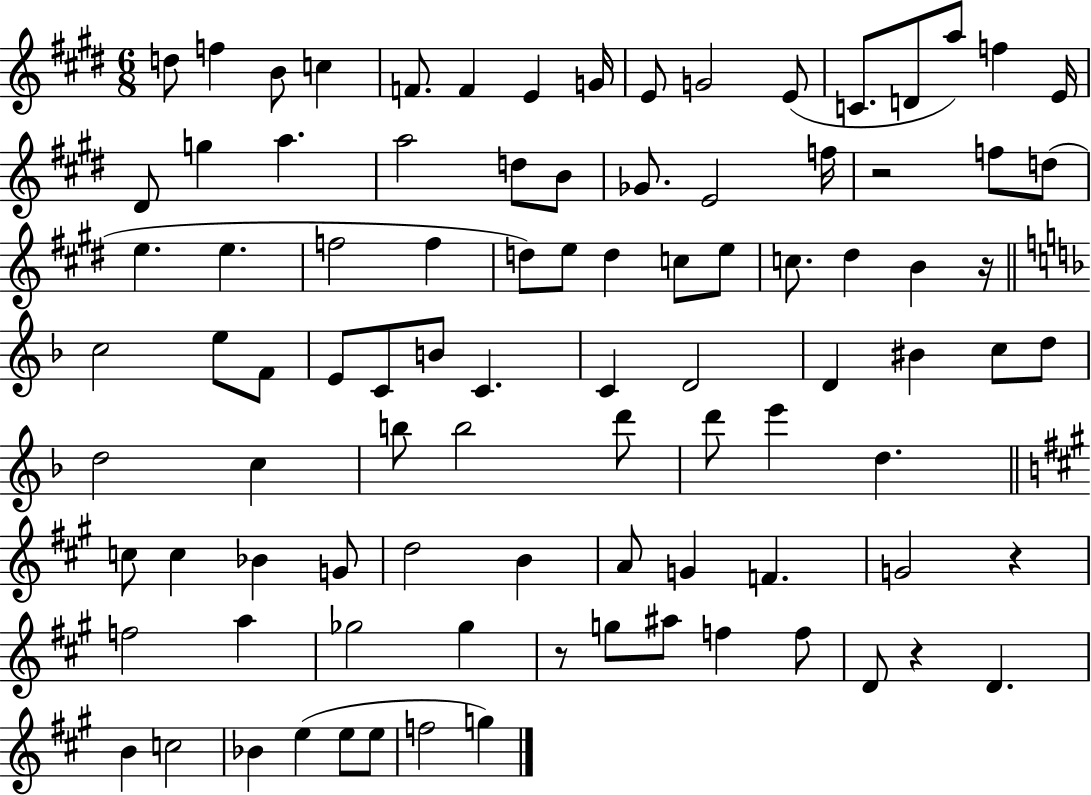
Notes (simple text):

D5/e F5/q B4/e C5/q F4/e. F4/q E4/q G4/s E4/e G4/h E4/e C4/e. D4/e A5/e F5/q E4/s D#4/e G5/q A5/q. A5/h D5/e B4/e Gb4/e. E4/h F5/s R/h F5/e D5/e E5/q. E5/q. F5/h F5/q D5/e E5/e D5/q C5/e E5/e C5/e. D#5/q B4/q R/s C5/h E5/e F4/e E4/e C4/e B4/e C4/q. C4/q D4/h D4/q B#4/q C5/e D5/e D5/h C5/q B5/e B5/h D6/e D6/e E6/q D5/q. C5/e C5/q Bb4/q G4/e D5/h B4/q A4/e G4/q F4/q. G4/h R/q F5/h A5/q Gb5/h Gb5/q R/e G5/e A#5/e F5/q F5/e D4/e R/q D4/q. B4/q C5/h Bb4/q E5/q E5/e E5/e F5/h G5/q